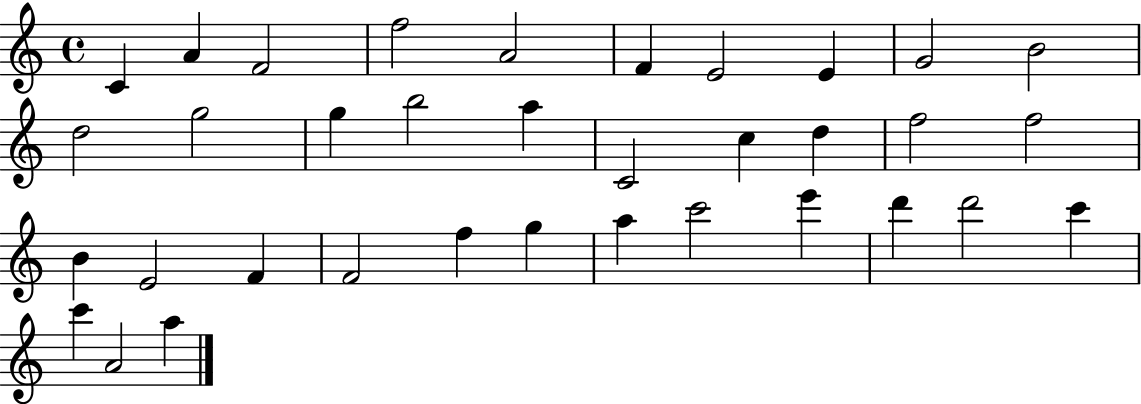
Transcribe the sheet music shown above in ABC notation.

X:1
T:
M:C
L:1/8
K:C
C2 A2 F4 | f4 A4 | F2 E4 E2 | G4 B4 |
d4 g4 | g2 b4 a2 | C4 c2 d2 | f4 f4 |
B2 E4 F2 | F4 f2 g2 | a2 c'4 e'2 | d'2 d'4 c'2 |
c'2 A4 a2 |]